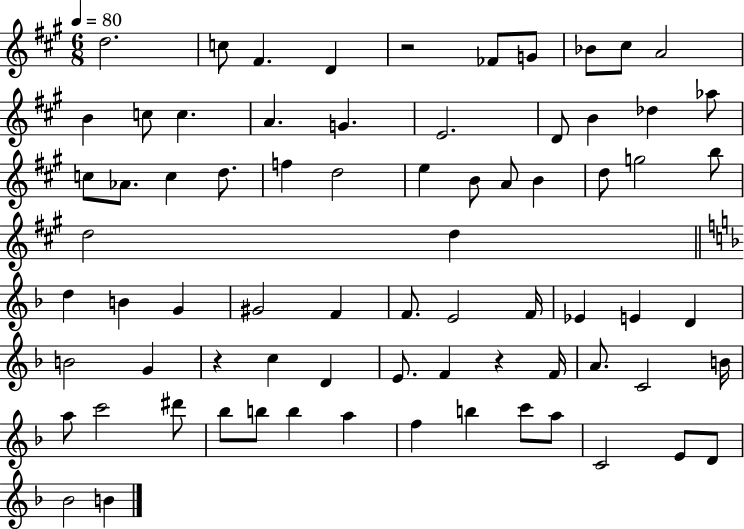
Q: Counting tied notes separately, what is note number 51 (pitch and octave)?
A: F4